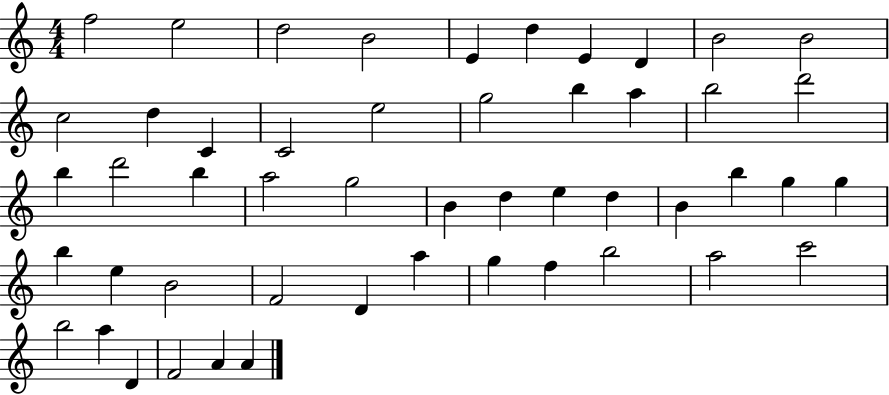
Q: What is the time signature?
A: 4/4